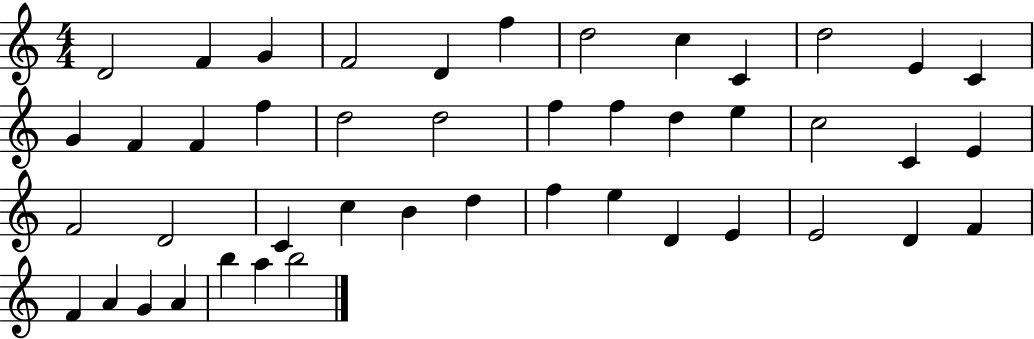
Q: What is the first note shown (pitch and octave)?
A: D4